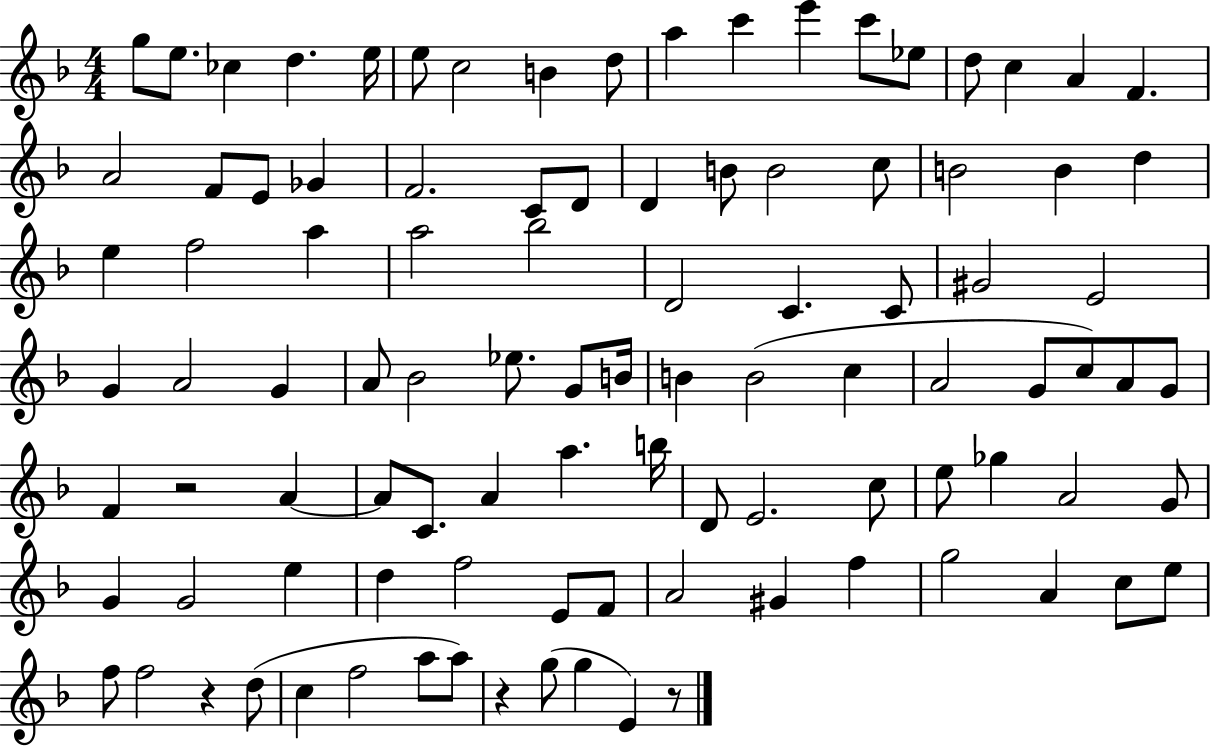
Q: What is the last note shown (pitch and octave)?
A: E4